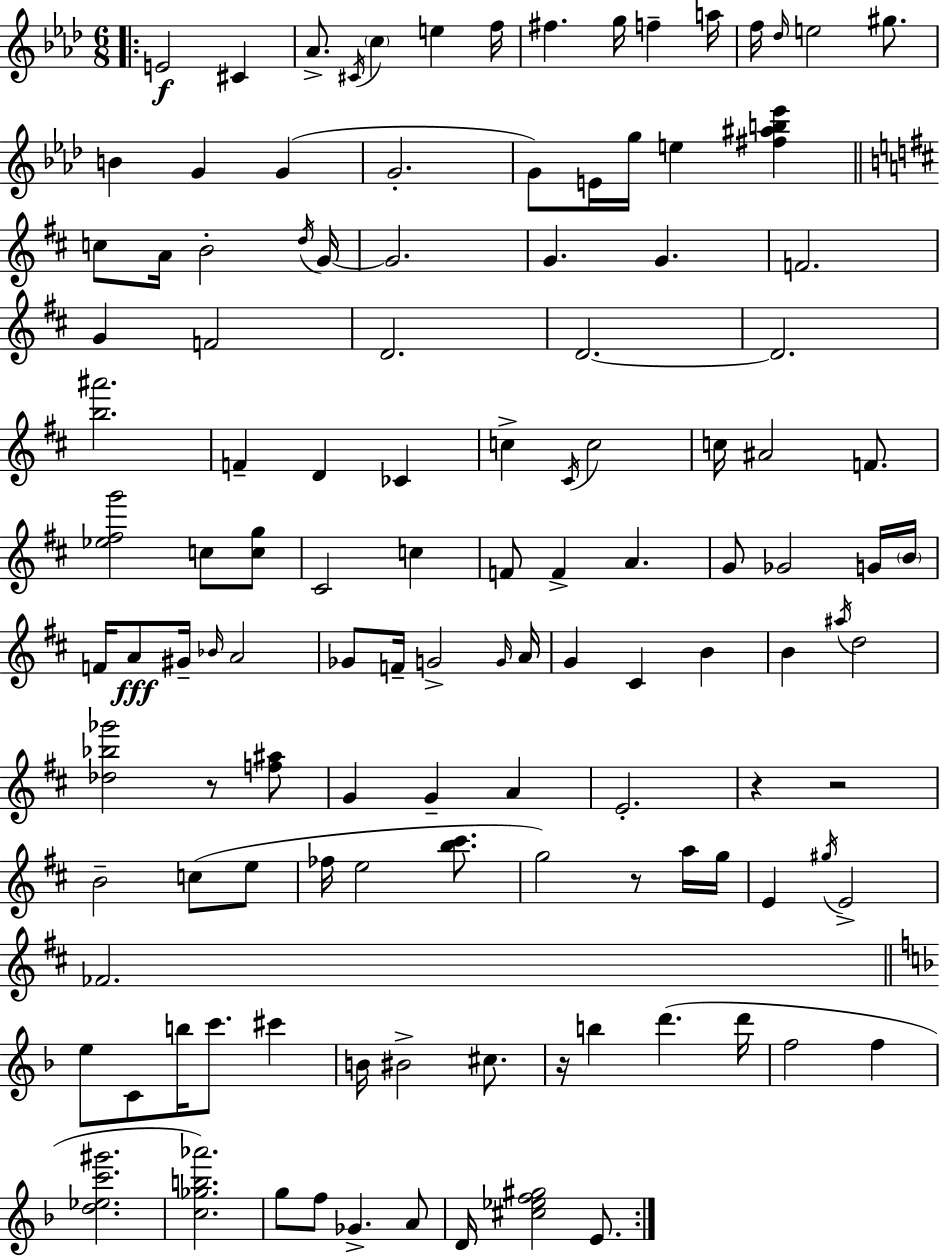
{
  \clef treble
  \numericTimeSignature
  \time 6/8
  \key aes \major
  \repeat volta 2 { \bar ".|:" e'2\f cis'4 | aes'8.-> \acciaccatura { cis'16 } \parenthesize c''4 e''4 f''16 | fis''4. g''16 f''4-- a''16 | f''16 \grace { des''16 } e''2 gis''8. | \break b'4 g'4 g'4( | g'2.-. | g'8) e'16 g''16 e''4 <fis'' ais'' b'' ees'''>4 | \bar "||" \break \key b \minor c''8 a'16 b'2-. \acciaccatura { d''16 } g'16~ | g'2. | g'4. g'4. | f'2. | \break g'4 f'2 | d'2. | d'2.~ | d'2. | \break <b'' ais'''>2. | f'4-- d'4 ces'4 | c''4-> \acciaccatura { cis'16 } c''2 | c''16 ais'2 f'8. | \break <ees'' fis'' g'''>2 c''8 <c'' g''>8 | cis'2 c''4 | f'8 f'4-> a'4. | g'8 ges'2 g'16 \parenthesize b'16 | \break f'16 a'8\fff gis'16-- \grace { bes'16 } a'2 | ges'8 f'16-- g'2-> \grace { g'16 } a'16 | g'4 cis'4 b'4 | b'4 \acciaccatura { ais''16 } d''2 | \break <des'' bes'' ges'''>2 r8 <f'' ais''>8 | g'4 g'4-- a'4 | e'2.-. | r4 r2 | \break b'2-- c''8( e''8 | fes''16 e''2 <b'' cis'''>8. | g''2) r8 a''16 g''16 | e'4 \acciaccatura { gis''16 } e'2-> | \break fes'2. | \bar "||" \break \key d \minor e''8 c'8 b''16 c'''8. cis'''4 | b'16 bis'2-> cis''8. | r16 b''4 d'''4.( d'''16 | f''2 f''4 | \break <d'' ees'' c''' gis'''>2. | <c'' ges'' b'' aes'''>2.) | g''8 f''8 ges'4.-> a'8 | d'16 <cis'' ees'' f'' gis''>2 e'8. | \break }
}